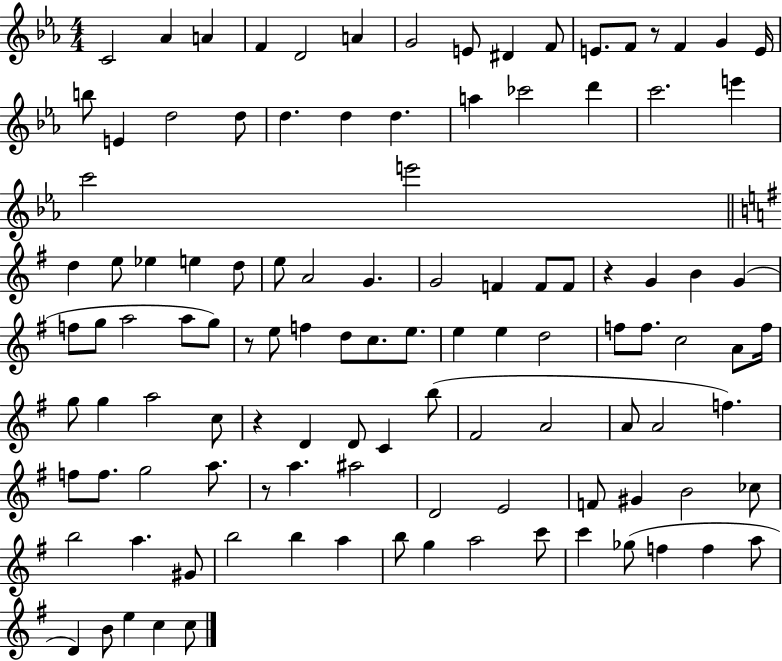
C4/h Ab4/q A4/q F4/q D4/h A4/q G4/h E4/e D#4/q F4/e E4/e. F4/e R/e F4/q G4/q E4/s B5/e E4/q D5/h D5/e D5/q. D5/q D5/q. A5/q Cb6/h D6/q C6/h. E6/q C6/h E6/h D5/q E5/e Eb5/q E5/q D5/e E5/e A4/h G4/q. G4/h F4/q F4/e F4/e R/q G4/q B4/q G4/q F5/e G5/e A5/h A5/e G5/e R/e E5/e F5/q D5/e C5/e. E5/e. E5/q E5/q D5/h F5/e F5/e. C5/h A4/e F5/s G5/e G5/q A5/h C5/e R/q D4/q D4/e C4/q B5/e F#4/h A4/h A4/e A4/h F5/q. F5/e F5/e. G5/h A5/e. R/e A5/q. A#5/h D4/h E4/h F4/e G#4/q B4/h Cb5/e B5/h A5/q. G#4/e B5/h B5/q A5/q B5/e G5/q A5/h C6/e C6/q Gb5/e F5/q F5/q A5/e D4/q B4/e E5/q C5/q C5/e